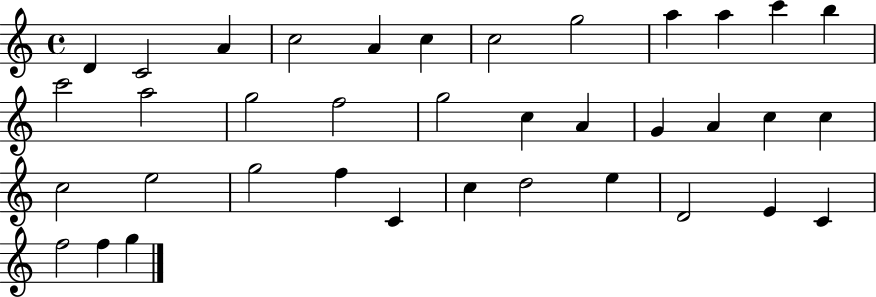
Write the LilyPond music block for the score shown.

{
  \clef treble
  \time 4/4
  \defaultTimeSignature
  \key c \major
  d'4 c'2 a'4 | c''2 a'4 c''4 | c''2 g''2 | a''4 a''4 c'''4 b''4 | \break c'''2 a''2 | g''2 f''2 | g''2 c''4 a'4 | g'4 a'4 c''4 c''4 | \break c''2 e''2 | g''2 f''4 c'4 | c''4 d''2 e''4 | d'2 e'4 c'4 | \break f''2 f''4 g''4 | \bar "|."
}